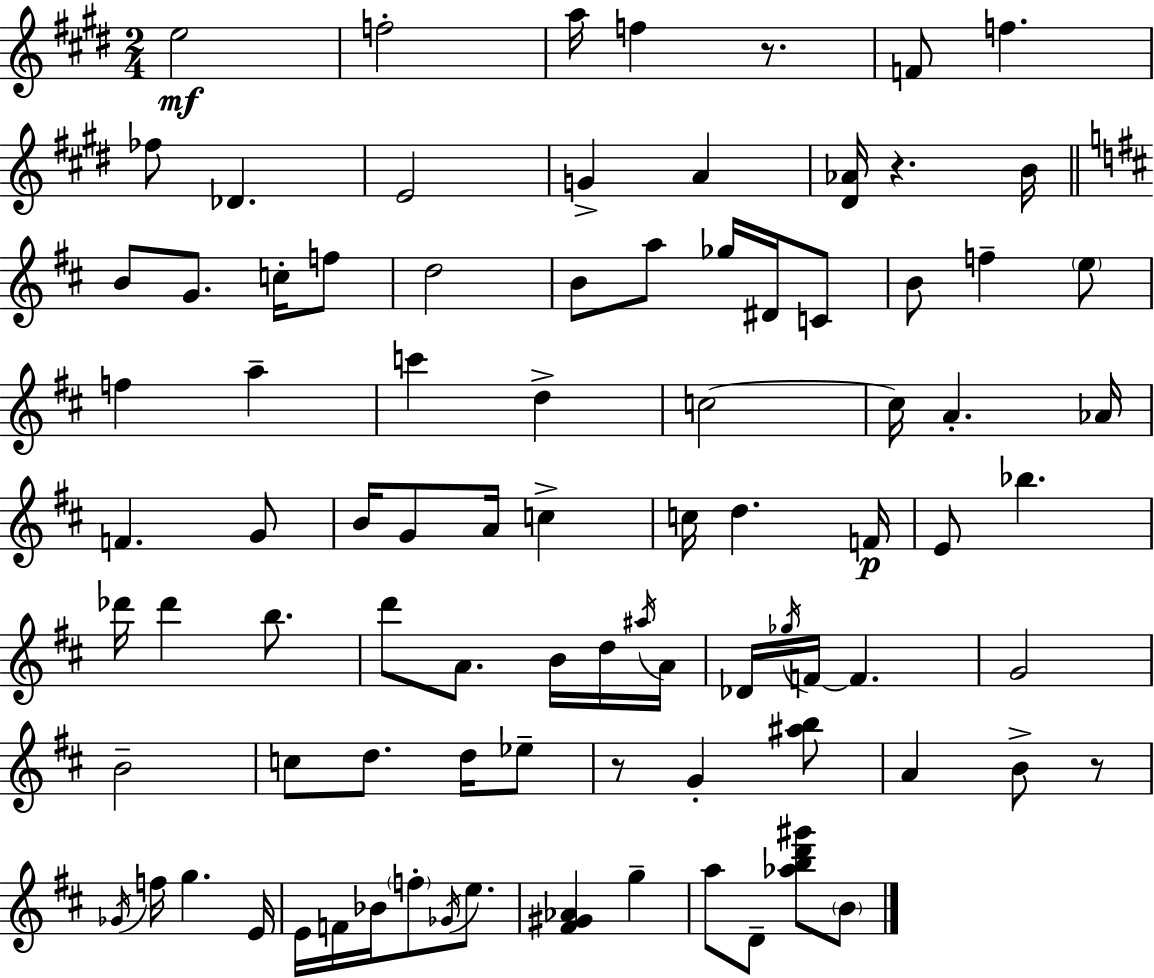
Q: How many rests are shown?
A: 4